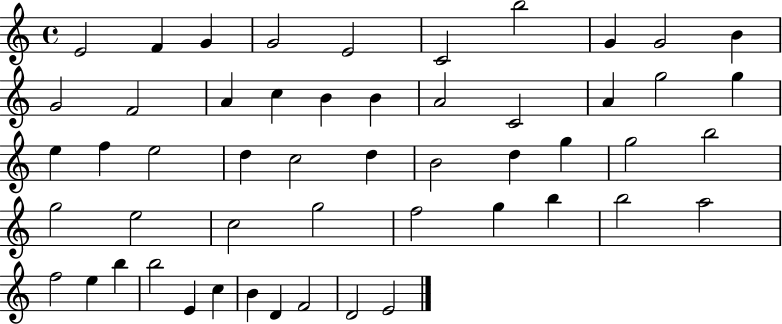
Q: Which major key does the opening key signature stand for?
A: C major